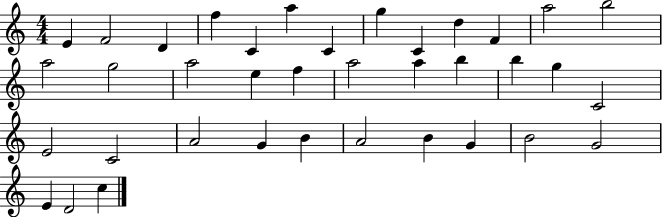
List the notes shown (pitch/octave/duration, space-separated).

E4/q F4/h D4/q F5/q C4/q A5/q C4/q G5/q C4/q D5/q F4/q A5/h B5/h A5/h G5/h A5/h E5/q F5/q A5/h A5/q B5/q B5/q G5/q C4/h E4/h C4/h A4/h G4/q B4/q A4/h B4/q G4/q B4/h G4/h E4/q D4/h C5/q